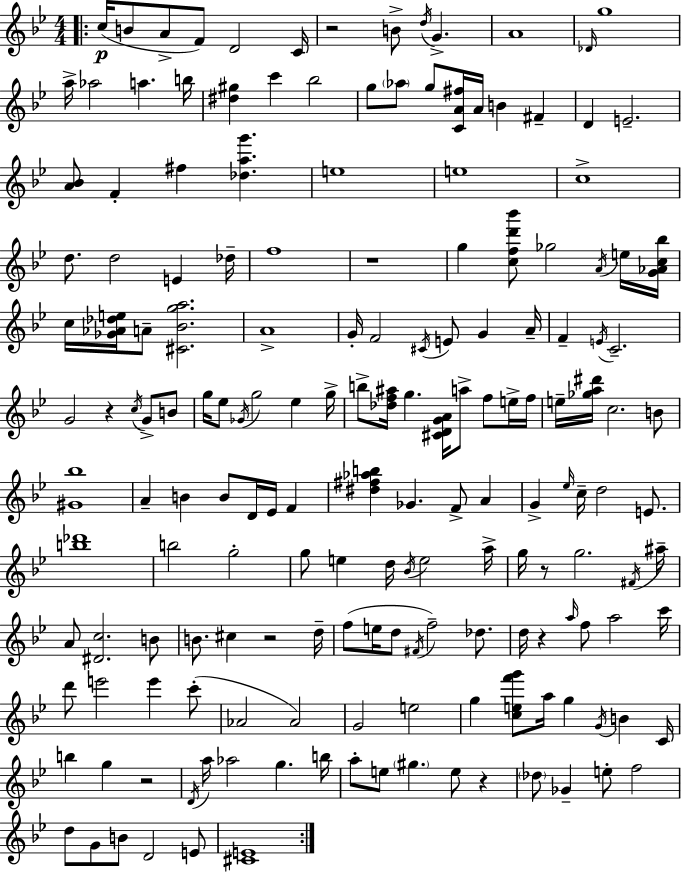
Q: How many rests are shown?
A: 8